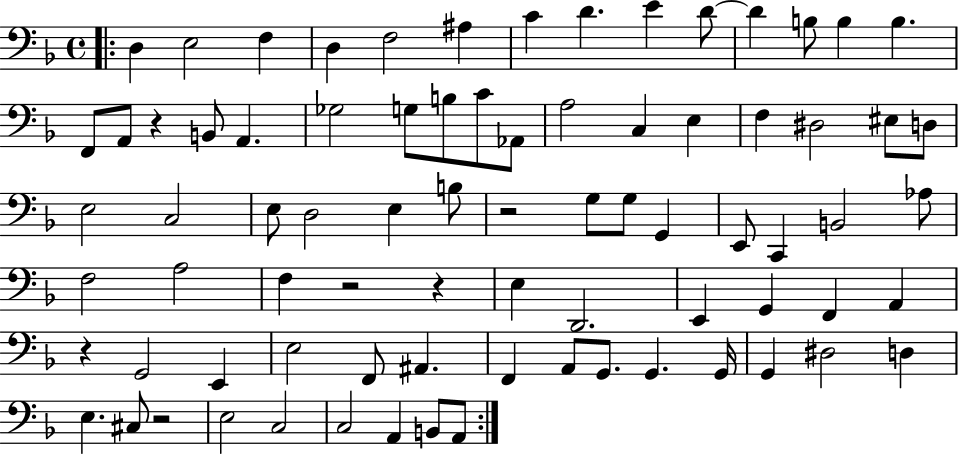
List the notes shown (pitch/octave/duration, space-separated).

D3/q E3/h F3/q D3/q F3/h A#3/q C4/q D4/q. E4/q D4/e D4/q B3/e B3/q B3/q. F2/e A2/e R/q B2/e A2/q. Gb3/h G3/e B3/e C4/e Ab2/e A3/h C3/q E3/q F3/q D#3/h E#3/e D3/e E3/h C3/h E3/e D3/h E3/q B3/e R/h G3/e G3/e G2/q E2/e C2/q B2/h Ab3/e F3/h A3/h F3/q R/h R/q E3/q D2/h. E2/q G2/q F2/q A2/q R/q G2/h E2/q E3/h F2/e A#2/q. F2/q A2/e G2/e. G2/q. G2/s G2/q D#3/h D3/q E3/q. C#3/e R/h E3/h C3/h C3/h A2/q B2/e A2/e